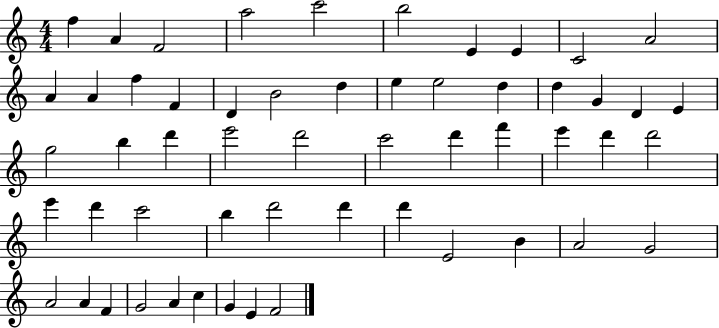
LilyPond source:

{
  \clef treble
  \numericTimeSignature
  \time 4/4
  \key c \major
  f''4 a'4 f'2 | a''2 c'''2 | b''2 e'4 e'4 | c'2 a'2 | \break a'4 a'4 f''4 f'4 | d'4 b'2 d''4 | e''4 e''2 d''4 | d''4 g'4 d'4 e'4 | \break g''2 b''4 d'''4 | e'''2 d'''2 | c'''2 d'''4 f'''4 | e'''4 d'''4 d'''2 | \break e'''4 d'''4 c'''2 | b''4 d'''2 d'''4 | d'''4 e'2 b'4 | a'2 g'2 | \break a'2 a'4 f'4 | g'2 a'4 c''4 | g'4 e'4 f'2 | \bar "|."
}